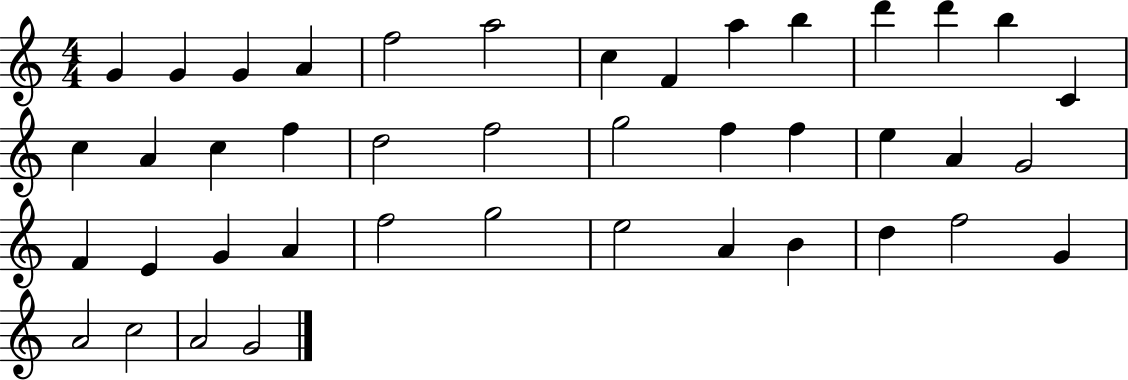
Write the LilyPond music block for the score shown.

{
  \clef treble
  \numericTimeSignature
  \time 4/4
  \key c \major
  g'4 g'4 g'4 a'4 | f''2 a''2 | c''4 f'4 a''4 b''4 | d'''4 d'''4 b''4 c'4 | \break c''4 a'4 c''4 f''4 | d''2 f''2 | g''2 f''4 f''4 | e''4 a'4 g'2 | \break f'4 e'4 g'4 a'4 | f''2 g''2 | e''2 a'4 b'4 | d''4 f''2 g'4 | \break a'2 c''2 | a'2 g'2 | \bar "|."
}